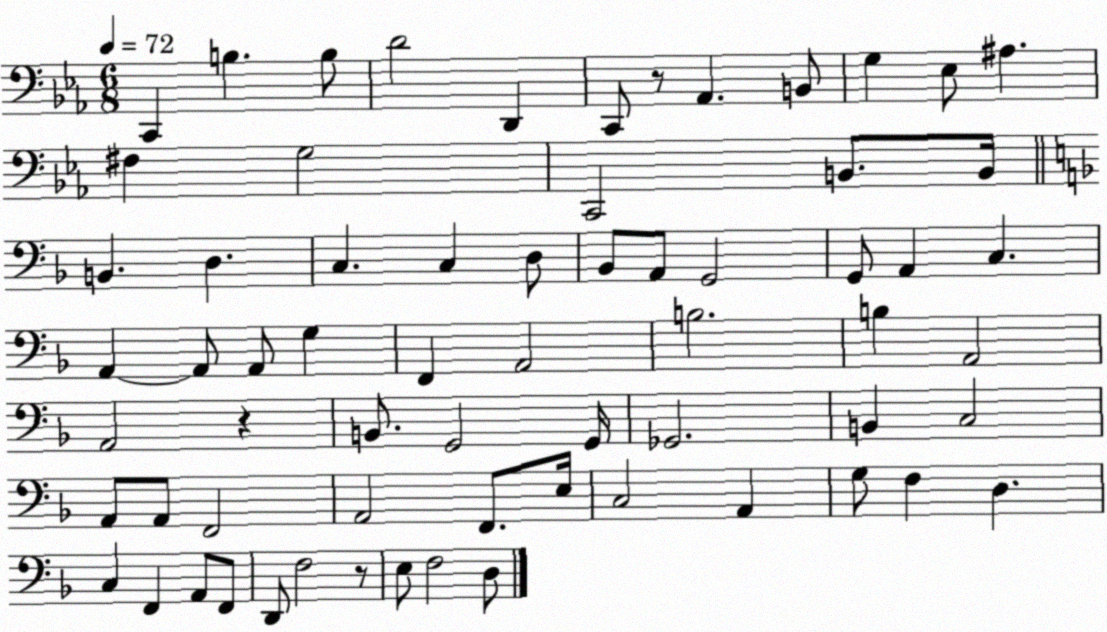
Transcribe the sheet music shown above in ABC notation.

X:1
T:
M:6/8
L:1/8
Q:1/4=72
K:Eb clef=bass
C,,2 =B,3 =B, | D4 D,,2 | C,, z A,,3 =B,, | G,2 E, ^A,3 |
^F,2 G,4 | C,,4 =B,,3/2 =B,,/2 ||
K:F clef=bass
=B,,3 D,3 | C,3 C,2 D, | B,, A,, G,,4 | G,, A,,2 C,3 |
A,,2- A,, A,, G,2 | F,,2 A,,4 | =B,6 | =B,2 A,,4 |
A,,4 z2 | =B,,3/2 G,,4 G,,/2 | _G,,6 | =B,,2 C,4 |
A,, A,, F,,4 | A,,4 F,,3/2 E,/2 | C,4 A,,2 | G, F,2 D,3 |
C,2 F,,2 A,, F,, | D,, F,4 z | E, F,4 D, |]